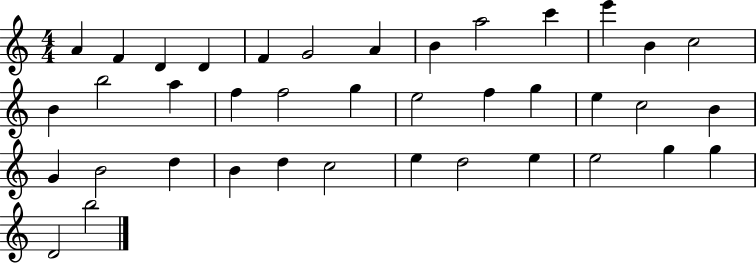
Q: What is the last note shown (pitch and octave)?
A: B5